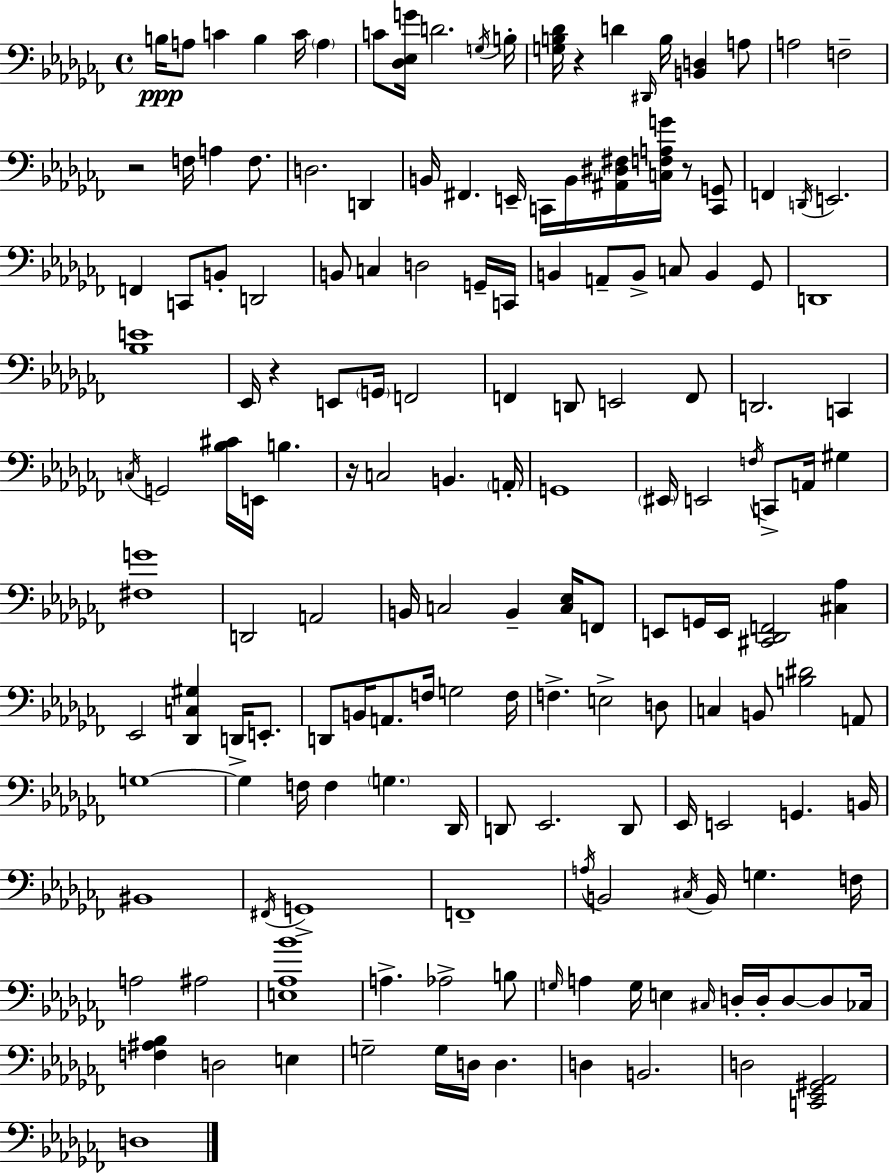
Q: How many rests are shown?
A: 5